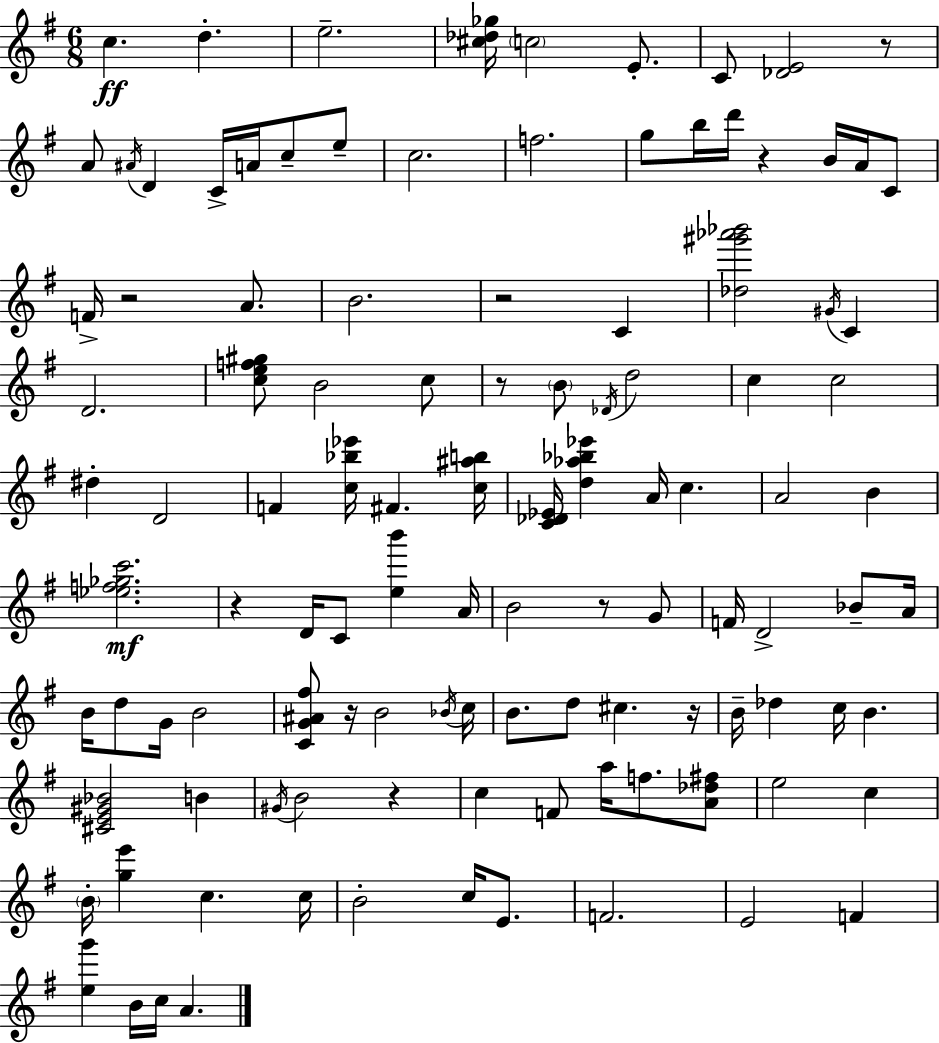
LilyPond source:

{
  \clef treble
  \numericTimeSignature
  \time 6/8
  \key g \major
  c''4.\ff d''4.-. | e''2.-- | <cis'' des'' ges''>16 \parenthesize c''2 e'8.-. | c'8 <des' e'>2 r8 | \break a'8 \acciaccatura { ais'16 } d'4 c'16-> a'16 c''8-- e''8-- | c''2. | f''2. | g''8 b''16 d'''16 r4 b'16 a'16 c'8 | \break f'16-> r2 a'8. | b'2. | r2 c'4 | <des'' gis''' aes''' bes'''>2 \acciaccatura { gis'16 } c'4 | \break d'2. | <c'' e'' f'' gis''>8 b'2 c''8 | r8 \parenthesize b'8 \acciaccatura { des'16 } d''2 | c''4 c''2 | \break dis''4-. d'2 | f'4 <c'' bes'' ees'''>16 fis'4. <c'' ais'' b''>16 | <c' des' ees'>16 <d'' aes'' bes'' ees'''>4 a'16 c''4. | a'2 b'4 | \break <ees'' f'' ges'' c'''>2.\mf | r4 d'16 c'8 <e'' b'''>4 a'16 | b'2 r8 g'8 | f'16 d'2-> bes'8-- a'16 | \break b'16 d''8 g'16 b'2 | <c' g' ais' fis''>8 r16 b'2 \acciaccatura { bes'16 } c''16 | b'8. d''8 cis''4. r16 | b'16-- des''4 c''16 b'4. | \break <cis' e' gis' bes'>2 b'4 | \acciaccatura { gis'16 } b'2 r4 | c''4 f'8 a''16 f''8. <a' des'' fis''>8 | e''2 c''4 | \break \parenthesize b'16-. <g'' e'''>4 c''4. c''16 | b'2-. c''16 e'8. | f'2. | e'2 f'4 | \break <e'' g'''>4 b'16 c''16 a'4. | \bar "|."
}